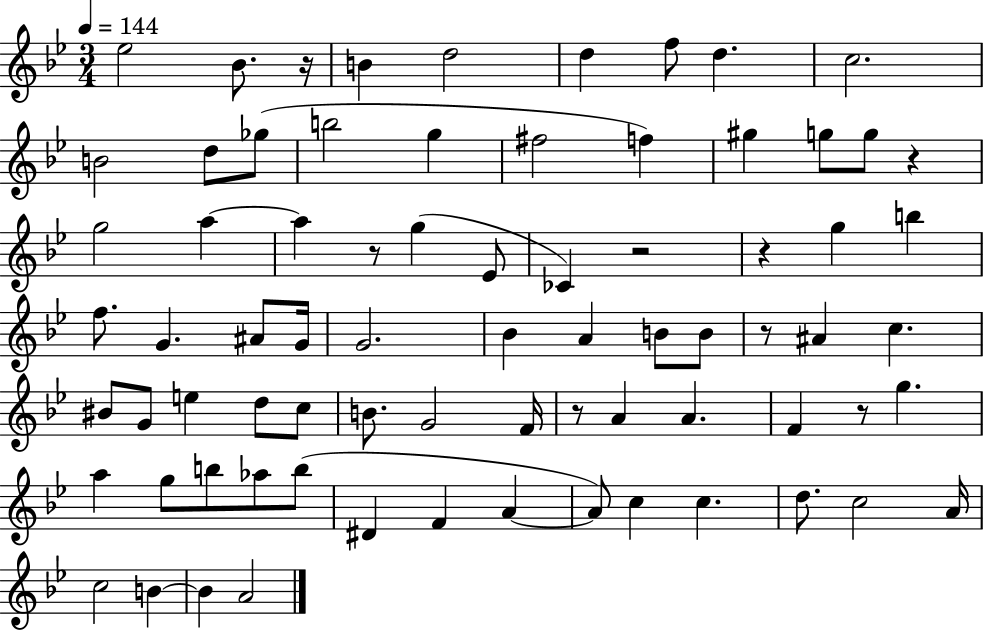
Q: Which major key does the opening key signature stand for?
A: Bb major